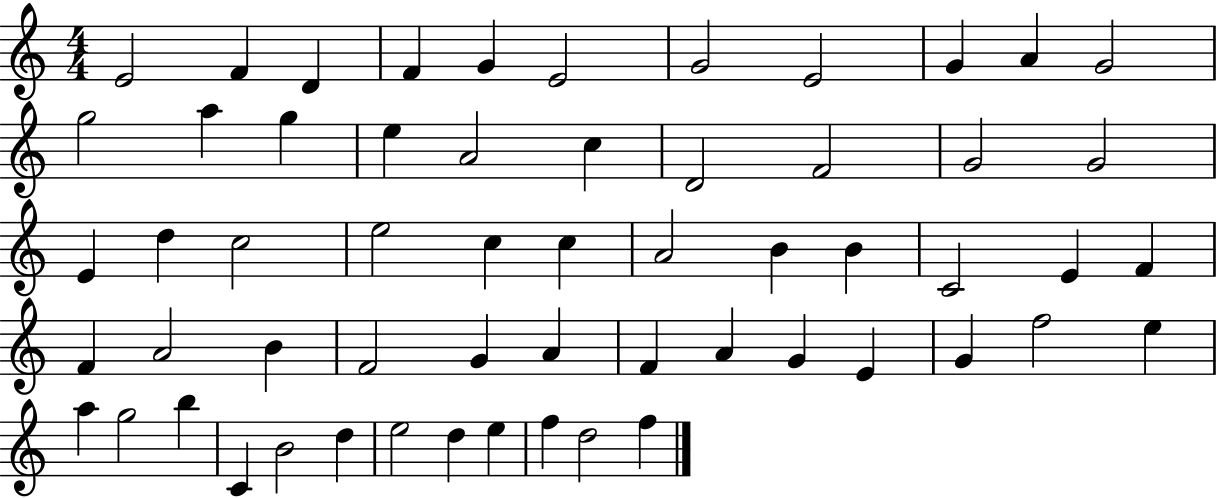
X:1
T:
M:4/4
L:1/8
K:C
E4 F2 D2 | F2 G2 E4 | G4 E4 | G2 A2 G4 |
g4 a2 g2 | e2 A4 c2 | D4 F4 | G4 G4 |
E2 d2 c4 | e4 c2 c2 | A4 B2 B2 | C4 E2 F2 |
F2 A4 B2 | F4 G2 A2 | F2 A2 G2 E2 | G2 f4 e2 |
a2 g4 b2 | C2 B4 d2 | e4 d2 e2 | f2 d4 f2 |]